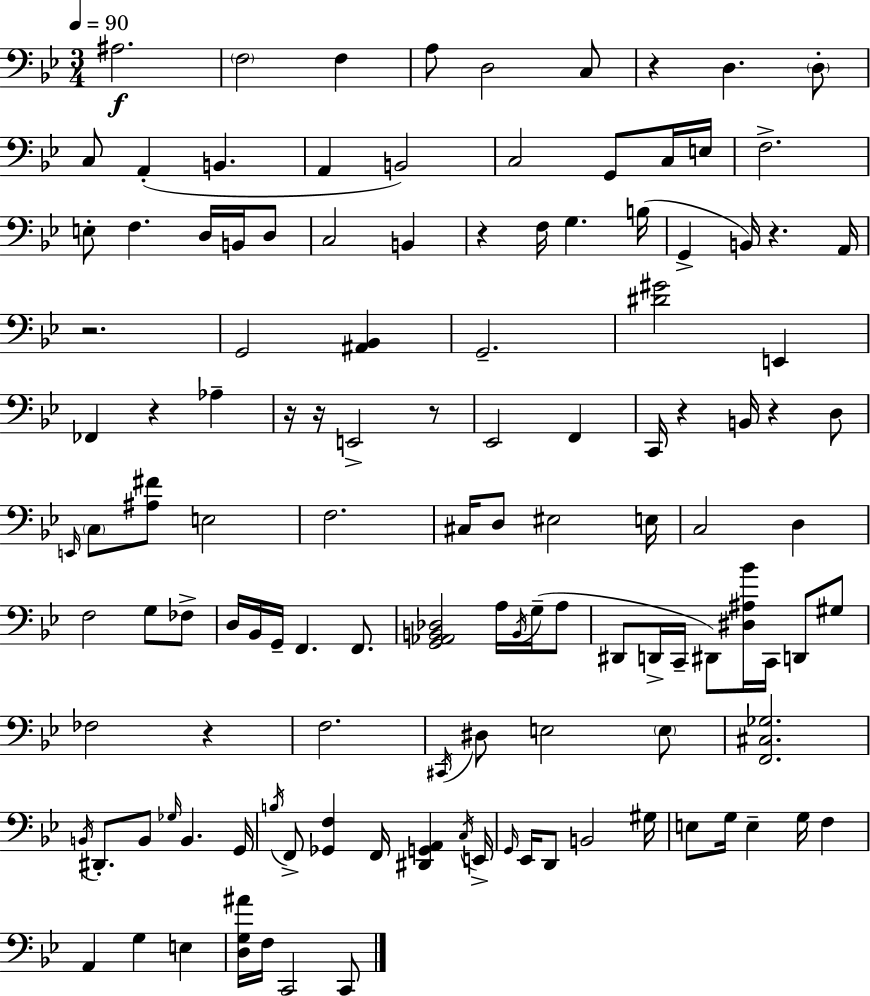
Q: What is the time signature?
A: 3/4